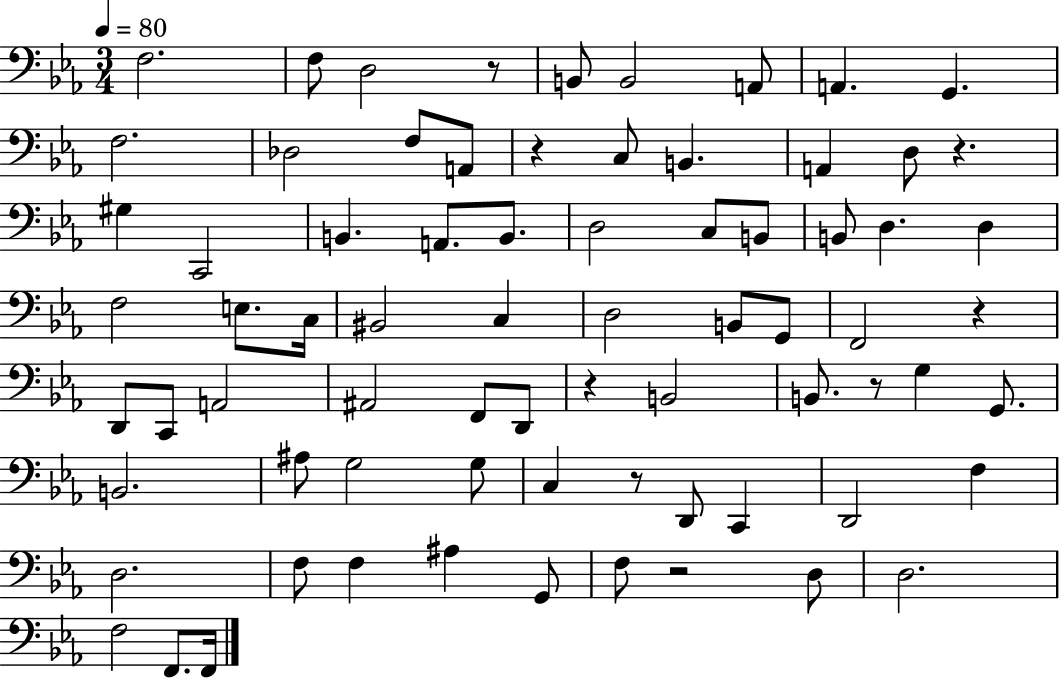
F3/h. F3/e D3/h R/e B2/e B2/h A2/e A2/q. G2/q. F3/h. Db3/h F3/e A2/e R/q C3/e B2/q. A2/q D3/e R/q. G#3/q C2/h B2/q. A2/e. B2/e. D3/h C3/e B2/e B2/e D3/q. D3/q F3/h E3/e. C3/s B#2/h C3/q D3/h B2/e G2/e F2/h R/q D2/e C2/e A2/h A#2/h F2/e D2/e R/q B2/h B2/e. R/e G3/q G2/e. B2/h. A#3/e G3/h G3/e C3/q R/e D2/e C2/q D2/h F3/q D3/h. F3/e F3/q A#3/q G2/e F3/e R/h D3/e D3/h. F3/h F2/e. F2/s